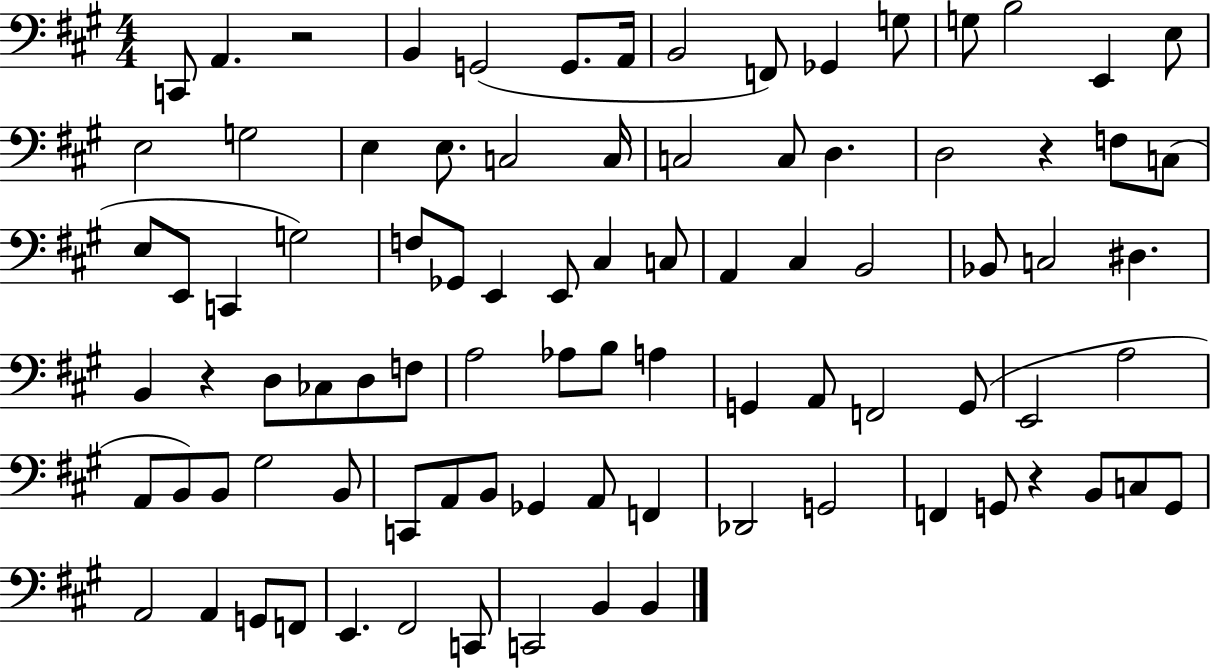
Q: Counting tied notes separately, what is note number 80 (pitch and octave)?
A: E2